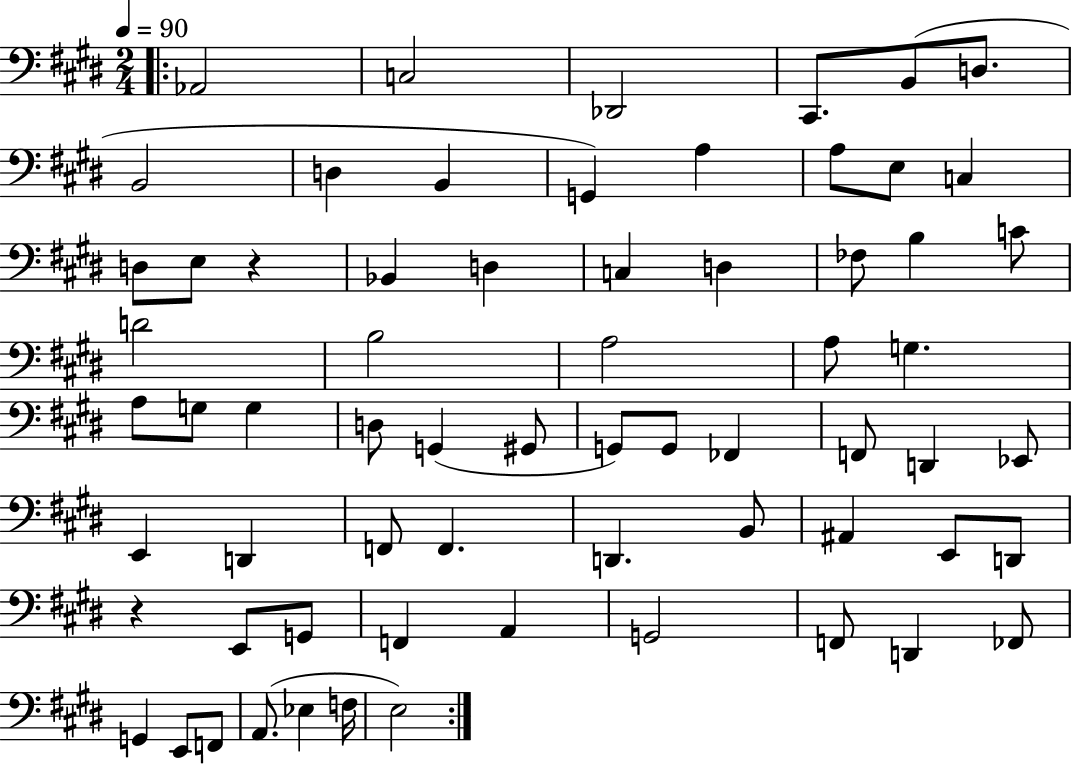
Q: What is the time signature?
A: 2/4